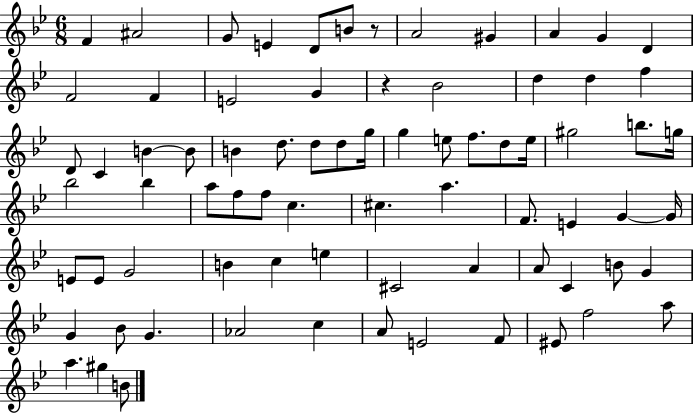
F4/q A#4/h G4/e E4/q D4/e B4/e R/e A4/h G#4/q A4/q G4/q D4/q F4/h F4/q E4/h G4/q R/q Bb4/h D5/q D5/q F5/q D4/e C4/q B4/q B4/e B4/q D5/e. D5/e D5/e G5/s G5/q E5/e F5/e. D5/e E5/s G#5/h B5/e. G5/s Bb5/h Bb5/q A5/e F5/e F5/e C5/q. C#5/q. A5/q. F4/e. E4/q G4/q G4/s E4/e E4/e G4/h B4/q C5/q E5/q C#4/h A4/q A4/e C4/q B4/e G4/q G4/q Bb4/e G4/q. Ab4/h C5/q A4/e E4/h F4/e E#4/e F5/h A5/e A5/q. G#5/q B4/e